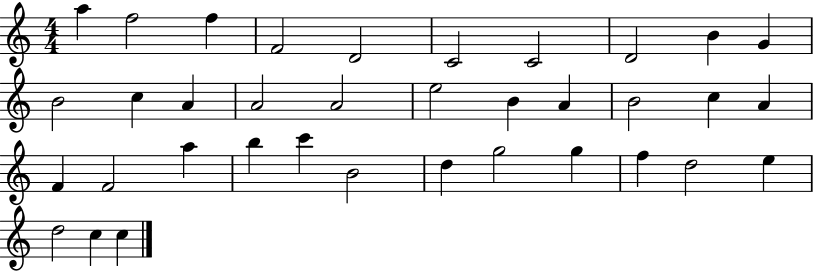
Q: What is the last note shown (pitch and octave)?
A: C5